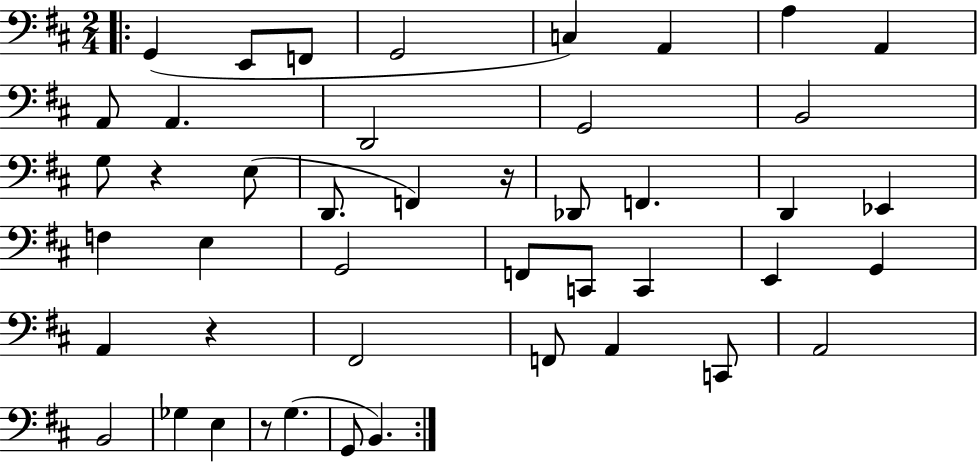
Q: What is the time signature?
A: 2/4